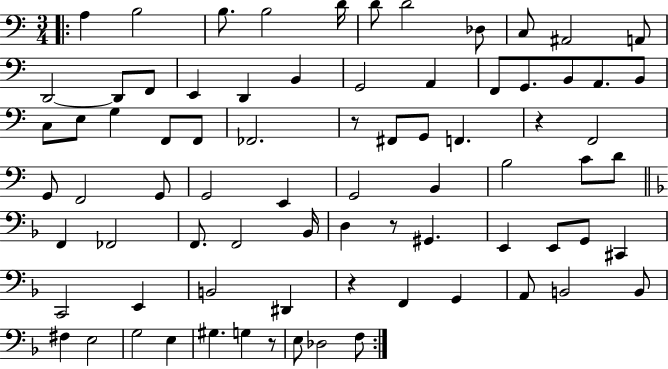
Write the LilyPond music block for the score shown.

{
  \clef bass
  \numericTimeSignature
  \time 3/4
  \key c \major
  \repeat volta 2 { \bar ".|:" a4 b2 | b8. b2 d'16 | d'8 d'2 des8 | c8 ais,2 a,8 | \break d,2~ d,8 f,8 | e,4 d,4 b,4 | g,2 a,4 | f,8 g,8. b,8 a,8. b,8 | \break c8 e8 g4 f,8 f,8 | fes,2. | r8 fis,8 g,8 f,4. | r4 f,2 | \break g,8 f,2 g,8 | g,2 e,4 | g,2 b,4 | b2 c'8 d'8 | \break \bar "||" \break \key f \major f,4 fes,2 | f,8. f,2 bes,16 | d4 r8 gis,4. | e,4 e,8 g,8 cis,4 | \break c,2 e,4 | b,2 dis,4 | r4 f,4 g,4 | a,8 b,2 b,8 | \break fis4 e2 | g2 e4 | gis4. g4 r8 | e8 des2 f8 | \break }
}